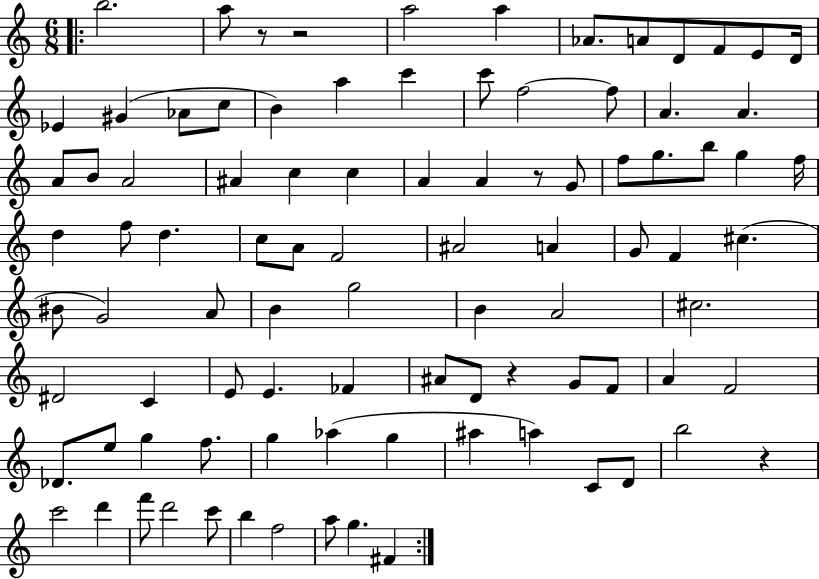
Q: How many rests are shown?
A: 5